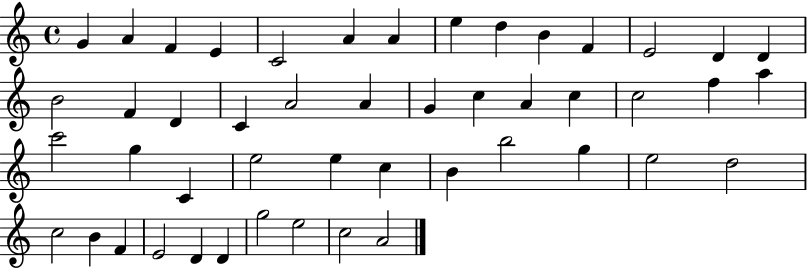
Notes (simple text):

G4/q A4/q F4/q E4/q C4/h A4/q A4/q E5/q D5/q B4/q F4/q E4/h D4/q D4/q B4/h F4/q D4/q C4/q A4/h A4/q G4/q C5/q A4/q C5/q C5/h F5/q A5/q C6/h G5/q C4/q E5/h E5/q C5/q B4/q B5/h G5/q E5/h D5/h C5/h B4/q F4/q E4/h D4/q D4/q G5/h E5/h C5/h A4/h